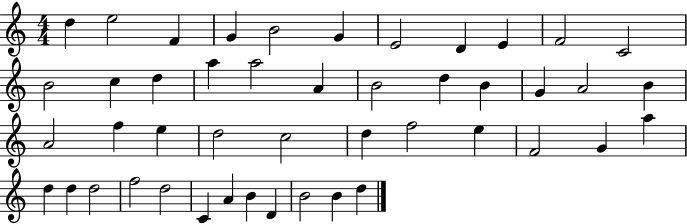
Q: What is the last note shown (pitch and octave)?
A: D5